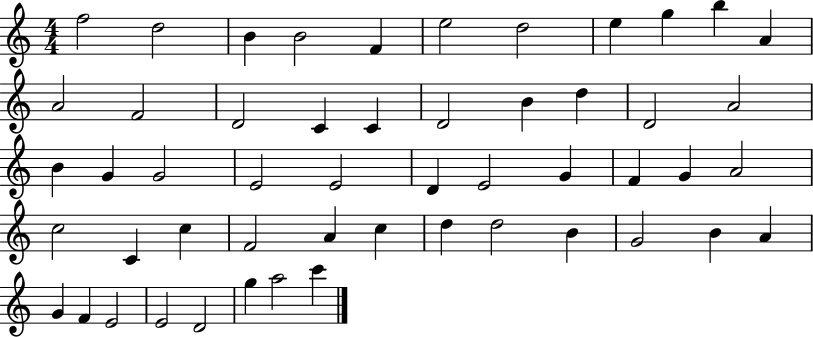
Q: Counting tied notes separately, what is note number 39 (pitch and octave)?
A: D5